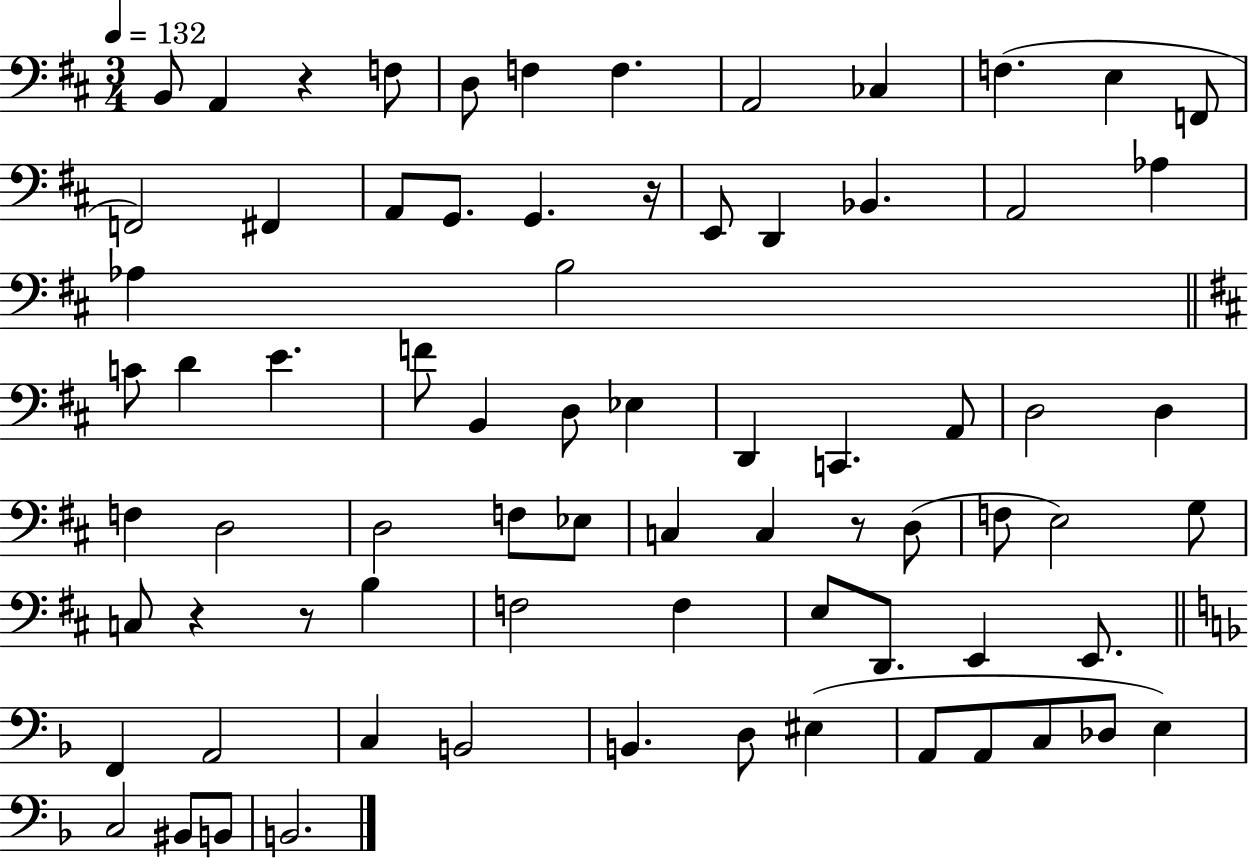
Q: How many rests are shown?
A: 5